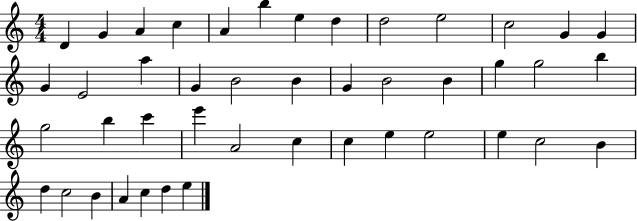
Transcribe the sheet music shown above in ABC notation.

X:1
T:
M:4/4
L:1/8
K:C
D2 G2 A2 c2 | A2 b2 e2 d2 | d4 e4 | c4 G2 G2 |
G2 E4 a2 | G2 B4 B2 | G2 B4 B2 | g2 g4 b2 |
g4 b2 c'2 | e'2 A4 c2 | c2 e2 e4 | e2 c4 B2 |
d2 c4 B2 | A2 c2 d2 e2 |]